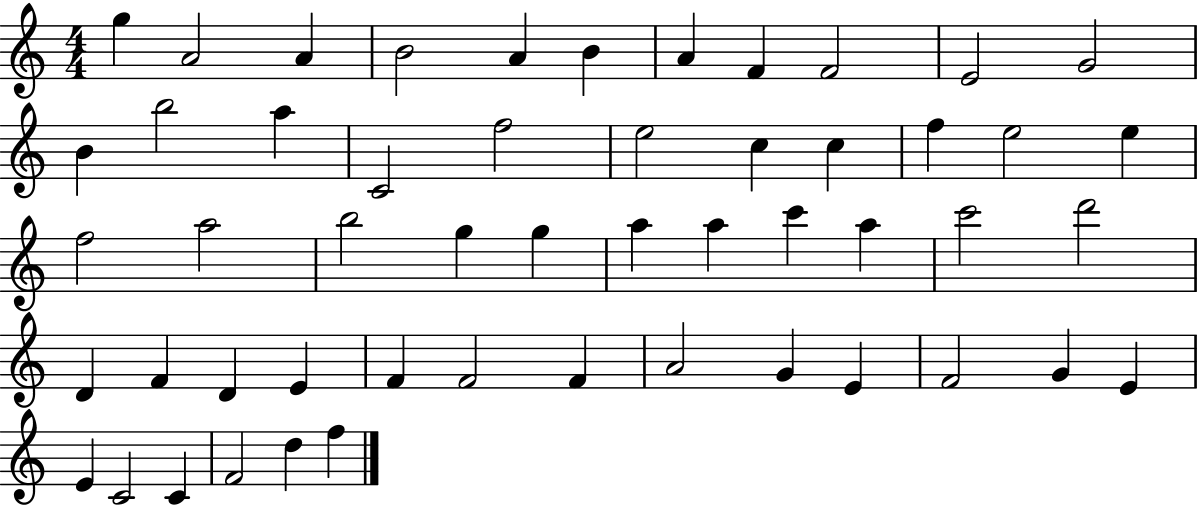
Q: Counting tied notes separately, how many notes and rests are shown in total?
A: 52